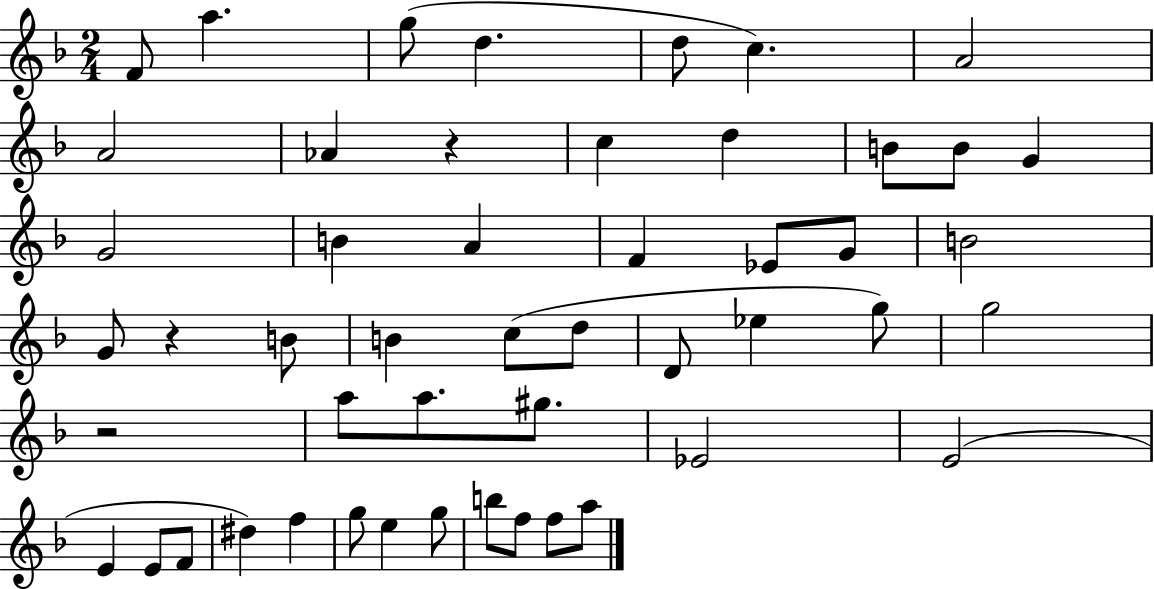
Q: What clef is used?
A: treble